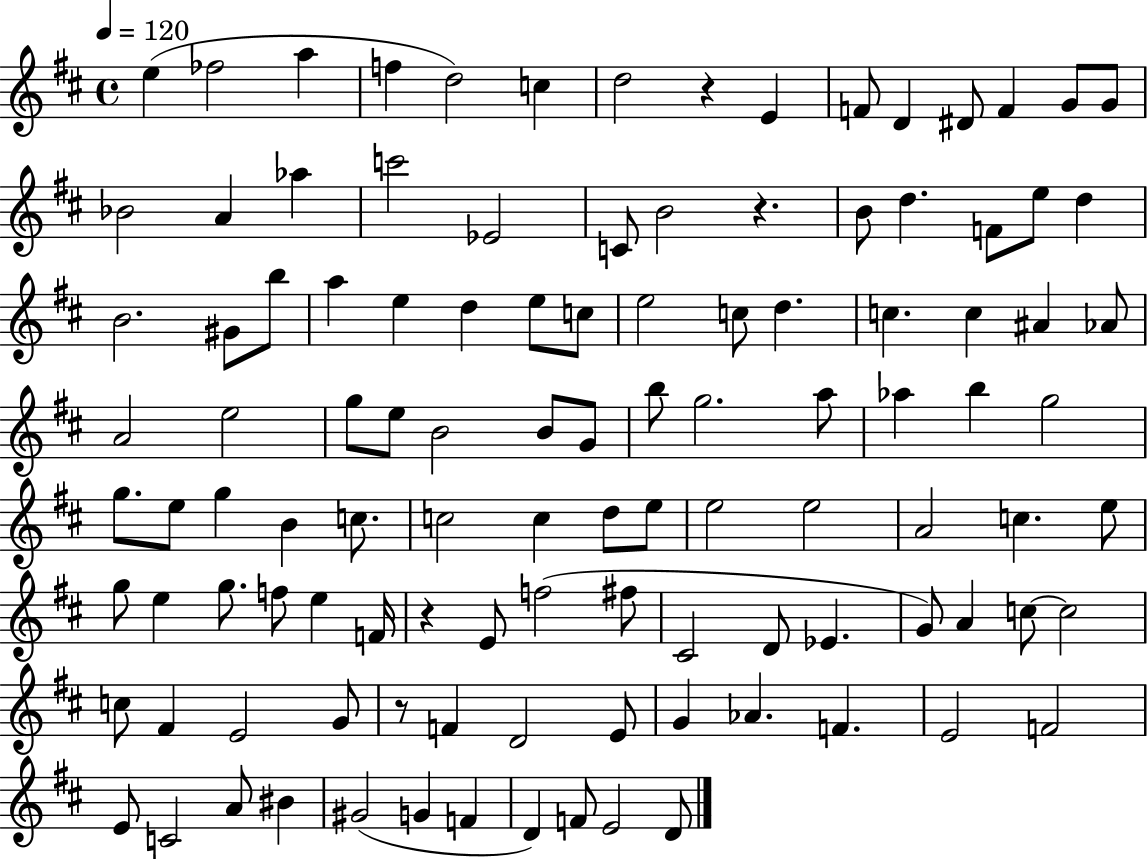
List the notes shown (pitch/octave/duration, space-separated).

E5/q Fb5/h A5/q F5/q D5/h C5/q D5/h R/q E4/q F4/e D4/q D#4/e F4/q G4/e G4/e Bb4/h A4/q Ab5/q C6/h Eb4/h C4/e B4/h R/q. B4/e D5/q. F4/e E5/e D5/q B4/h. G#4/e B5/e A5/q E5/q D5/q E5/e C5/e E5/h C5/e D5/q. C5/q. C5/q A#4/q Ab4/e A4/h E5/h G5/e E5/e B4/h B4/e G4/e B5/e G5/h. A5/e Ab5/q B5/q G5/h G5/e. E5/e G5/q B4/q C5/e. C5/h C5/q D5/e E5/e E5/h E5/h A4/h C5/q. E5/e G5/e E5/q G5/e. F5/e E5/q F4/s R/q E4/e F5/h F#5/e C#4/h D4/e Eb4/q. G4/e A4/q C5/e C5/h C5/e F#4/q E4/h G4/e R/e F4/q D4/h E4/e G4/q Ab4/q. F4/q. E4/h F4/h E4/e C4/h A4/e B#4/q G#4/h G4/q F4/q D4/q F4/e E4/h D4/e